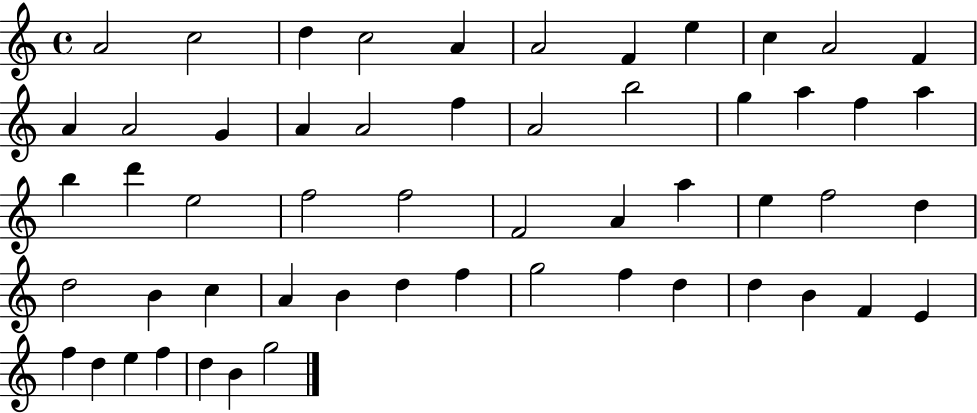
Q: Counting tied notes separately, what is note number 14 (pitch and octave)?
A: G4